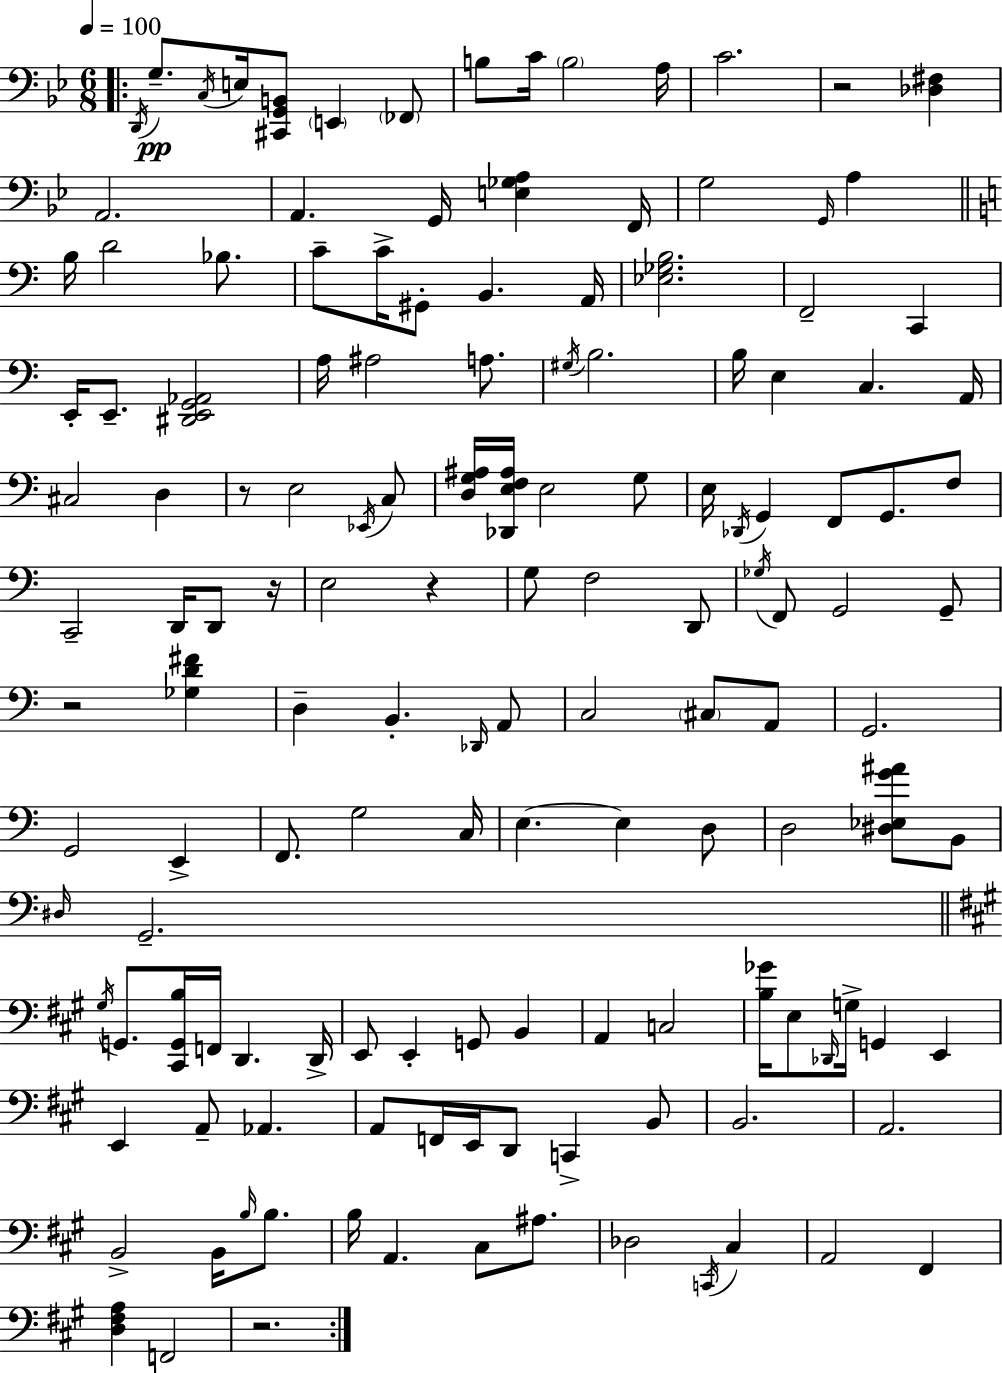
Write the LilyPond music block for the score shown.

{
  \clef bass
  \numericTimeSignature
  \time 6/8
  \key bes \major
  \tempo 4 = 100
  \repeat volta 2 { \bar ".|:" \acciaccatura { d,16 }\pp g8.-- \acciaccatura { c16 } e16 <cis, g, b,>8 \parenthesize e,4 \parenthesize fes,8 | b8 c'16 \parenthesize b2 a16 | c'2. | r2 <des fis>4 | \break a,2. | a,4. g,16 <e ges a>4 f,16 | g2 \grace { g,16 } a4 | \bar "||" \break \key c \major b16 d'2 bes8. | c'8-- c'16-> gis,8-. b,4. a,16 | <ees ges b>2. | f,2-- c,4 | \break e,16-. e,8.-- <dis, e, g, aes,>2 | a16 ais2 a8. | \acciaccatura { gis16 } b2. | b16 e4 c4. a,16 | \break cis2 d4 | r8 e2 \acciaccatura { ees,16 } c8 | <d g ais>16 <des, e f ais>16 e2 g8 | e16 \acciaccatura { des,16 } g,4 f,8 g,8. f8 | \break c,2-- d,16 d,8 r16 | e2 r4 | g8 f2 d,8 | \acciaccatura { ges16 } f,8 g,2 g,8-- | \break r2 <ges d' fis'>4 | d4-- b,4.-. \grace { des,16 } a,8 | c2 \parenthesize cis8 a,8 | g,2. | \break g,2 e,4-> | f,8. g2 c16 | e4.~ e4 d8 | d2 <dis ees g' ais'>8 b,8 | \break \grace { dis16 } g,2.-- | \bar "||" \break \key a \major \acciaccatura { gis16 } g,8. <cis, g, b>16 f,16 d,4. d,16-> | e,8 e,4-. g,8 b,4 | a,4 c2 | <b ges'>16 e8 \grace { des,16 } g16-> g,4 e,4 | \break e,4 a,8-- aes,4. | a,8 f,16 e,16 d,8 c,4-> b,8 | b,2. | a,2. | \break b,2-> b,16 \grace { b16 } b8. | b16 a,4. cis8 ais8. | des2 \acciaccatura { c,16 } cis4 | a,2 fis,4 | \break <d fis a>4 f,2 | r2. | }
}